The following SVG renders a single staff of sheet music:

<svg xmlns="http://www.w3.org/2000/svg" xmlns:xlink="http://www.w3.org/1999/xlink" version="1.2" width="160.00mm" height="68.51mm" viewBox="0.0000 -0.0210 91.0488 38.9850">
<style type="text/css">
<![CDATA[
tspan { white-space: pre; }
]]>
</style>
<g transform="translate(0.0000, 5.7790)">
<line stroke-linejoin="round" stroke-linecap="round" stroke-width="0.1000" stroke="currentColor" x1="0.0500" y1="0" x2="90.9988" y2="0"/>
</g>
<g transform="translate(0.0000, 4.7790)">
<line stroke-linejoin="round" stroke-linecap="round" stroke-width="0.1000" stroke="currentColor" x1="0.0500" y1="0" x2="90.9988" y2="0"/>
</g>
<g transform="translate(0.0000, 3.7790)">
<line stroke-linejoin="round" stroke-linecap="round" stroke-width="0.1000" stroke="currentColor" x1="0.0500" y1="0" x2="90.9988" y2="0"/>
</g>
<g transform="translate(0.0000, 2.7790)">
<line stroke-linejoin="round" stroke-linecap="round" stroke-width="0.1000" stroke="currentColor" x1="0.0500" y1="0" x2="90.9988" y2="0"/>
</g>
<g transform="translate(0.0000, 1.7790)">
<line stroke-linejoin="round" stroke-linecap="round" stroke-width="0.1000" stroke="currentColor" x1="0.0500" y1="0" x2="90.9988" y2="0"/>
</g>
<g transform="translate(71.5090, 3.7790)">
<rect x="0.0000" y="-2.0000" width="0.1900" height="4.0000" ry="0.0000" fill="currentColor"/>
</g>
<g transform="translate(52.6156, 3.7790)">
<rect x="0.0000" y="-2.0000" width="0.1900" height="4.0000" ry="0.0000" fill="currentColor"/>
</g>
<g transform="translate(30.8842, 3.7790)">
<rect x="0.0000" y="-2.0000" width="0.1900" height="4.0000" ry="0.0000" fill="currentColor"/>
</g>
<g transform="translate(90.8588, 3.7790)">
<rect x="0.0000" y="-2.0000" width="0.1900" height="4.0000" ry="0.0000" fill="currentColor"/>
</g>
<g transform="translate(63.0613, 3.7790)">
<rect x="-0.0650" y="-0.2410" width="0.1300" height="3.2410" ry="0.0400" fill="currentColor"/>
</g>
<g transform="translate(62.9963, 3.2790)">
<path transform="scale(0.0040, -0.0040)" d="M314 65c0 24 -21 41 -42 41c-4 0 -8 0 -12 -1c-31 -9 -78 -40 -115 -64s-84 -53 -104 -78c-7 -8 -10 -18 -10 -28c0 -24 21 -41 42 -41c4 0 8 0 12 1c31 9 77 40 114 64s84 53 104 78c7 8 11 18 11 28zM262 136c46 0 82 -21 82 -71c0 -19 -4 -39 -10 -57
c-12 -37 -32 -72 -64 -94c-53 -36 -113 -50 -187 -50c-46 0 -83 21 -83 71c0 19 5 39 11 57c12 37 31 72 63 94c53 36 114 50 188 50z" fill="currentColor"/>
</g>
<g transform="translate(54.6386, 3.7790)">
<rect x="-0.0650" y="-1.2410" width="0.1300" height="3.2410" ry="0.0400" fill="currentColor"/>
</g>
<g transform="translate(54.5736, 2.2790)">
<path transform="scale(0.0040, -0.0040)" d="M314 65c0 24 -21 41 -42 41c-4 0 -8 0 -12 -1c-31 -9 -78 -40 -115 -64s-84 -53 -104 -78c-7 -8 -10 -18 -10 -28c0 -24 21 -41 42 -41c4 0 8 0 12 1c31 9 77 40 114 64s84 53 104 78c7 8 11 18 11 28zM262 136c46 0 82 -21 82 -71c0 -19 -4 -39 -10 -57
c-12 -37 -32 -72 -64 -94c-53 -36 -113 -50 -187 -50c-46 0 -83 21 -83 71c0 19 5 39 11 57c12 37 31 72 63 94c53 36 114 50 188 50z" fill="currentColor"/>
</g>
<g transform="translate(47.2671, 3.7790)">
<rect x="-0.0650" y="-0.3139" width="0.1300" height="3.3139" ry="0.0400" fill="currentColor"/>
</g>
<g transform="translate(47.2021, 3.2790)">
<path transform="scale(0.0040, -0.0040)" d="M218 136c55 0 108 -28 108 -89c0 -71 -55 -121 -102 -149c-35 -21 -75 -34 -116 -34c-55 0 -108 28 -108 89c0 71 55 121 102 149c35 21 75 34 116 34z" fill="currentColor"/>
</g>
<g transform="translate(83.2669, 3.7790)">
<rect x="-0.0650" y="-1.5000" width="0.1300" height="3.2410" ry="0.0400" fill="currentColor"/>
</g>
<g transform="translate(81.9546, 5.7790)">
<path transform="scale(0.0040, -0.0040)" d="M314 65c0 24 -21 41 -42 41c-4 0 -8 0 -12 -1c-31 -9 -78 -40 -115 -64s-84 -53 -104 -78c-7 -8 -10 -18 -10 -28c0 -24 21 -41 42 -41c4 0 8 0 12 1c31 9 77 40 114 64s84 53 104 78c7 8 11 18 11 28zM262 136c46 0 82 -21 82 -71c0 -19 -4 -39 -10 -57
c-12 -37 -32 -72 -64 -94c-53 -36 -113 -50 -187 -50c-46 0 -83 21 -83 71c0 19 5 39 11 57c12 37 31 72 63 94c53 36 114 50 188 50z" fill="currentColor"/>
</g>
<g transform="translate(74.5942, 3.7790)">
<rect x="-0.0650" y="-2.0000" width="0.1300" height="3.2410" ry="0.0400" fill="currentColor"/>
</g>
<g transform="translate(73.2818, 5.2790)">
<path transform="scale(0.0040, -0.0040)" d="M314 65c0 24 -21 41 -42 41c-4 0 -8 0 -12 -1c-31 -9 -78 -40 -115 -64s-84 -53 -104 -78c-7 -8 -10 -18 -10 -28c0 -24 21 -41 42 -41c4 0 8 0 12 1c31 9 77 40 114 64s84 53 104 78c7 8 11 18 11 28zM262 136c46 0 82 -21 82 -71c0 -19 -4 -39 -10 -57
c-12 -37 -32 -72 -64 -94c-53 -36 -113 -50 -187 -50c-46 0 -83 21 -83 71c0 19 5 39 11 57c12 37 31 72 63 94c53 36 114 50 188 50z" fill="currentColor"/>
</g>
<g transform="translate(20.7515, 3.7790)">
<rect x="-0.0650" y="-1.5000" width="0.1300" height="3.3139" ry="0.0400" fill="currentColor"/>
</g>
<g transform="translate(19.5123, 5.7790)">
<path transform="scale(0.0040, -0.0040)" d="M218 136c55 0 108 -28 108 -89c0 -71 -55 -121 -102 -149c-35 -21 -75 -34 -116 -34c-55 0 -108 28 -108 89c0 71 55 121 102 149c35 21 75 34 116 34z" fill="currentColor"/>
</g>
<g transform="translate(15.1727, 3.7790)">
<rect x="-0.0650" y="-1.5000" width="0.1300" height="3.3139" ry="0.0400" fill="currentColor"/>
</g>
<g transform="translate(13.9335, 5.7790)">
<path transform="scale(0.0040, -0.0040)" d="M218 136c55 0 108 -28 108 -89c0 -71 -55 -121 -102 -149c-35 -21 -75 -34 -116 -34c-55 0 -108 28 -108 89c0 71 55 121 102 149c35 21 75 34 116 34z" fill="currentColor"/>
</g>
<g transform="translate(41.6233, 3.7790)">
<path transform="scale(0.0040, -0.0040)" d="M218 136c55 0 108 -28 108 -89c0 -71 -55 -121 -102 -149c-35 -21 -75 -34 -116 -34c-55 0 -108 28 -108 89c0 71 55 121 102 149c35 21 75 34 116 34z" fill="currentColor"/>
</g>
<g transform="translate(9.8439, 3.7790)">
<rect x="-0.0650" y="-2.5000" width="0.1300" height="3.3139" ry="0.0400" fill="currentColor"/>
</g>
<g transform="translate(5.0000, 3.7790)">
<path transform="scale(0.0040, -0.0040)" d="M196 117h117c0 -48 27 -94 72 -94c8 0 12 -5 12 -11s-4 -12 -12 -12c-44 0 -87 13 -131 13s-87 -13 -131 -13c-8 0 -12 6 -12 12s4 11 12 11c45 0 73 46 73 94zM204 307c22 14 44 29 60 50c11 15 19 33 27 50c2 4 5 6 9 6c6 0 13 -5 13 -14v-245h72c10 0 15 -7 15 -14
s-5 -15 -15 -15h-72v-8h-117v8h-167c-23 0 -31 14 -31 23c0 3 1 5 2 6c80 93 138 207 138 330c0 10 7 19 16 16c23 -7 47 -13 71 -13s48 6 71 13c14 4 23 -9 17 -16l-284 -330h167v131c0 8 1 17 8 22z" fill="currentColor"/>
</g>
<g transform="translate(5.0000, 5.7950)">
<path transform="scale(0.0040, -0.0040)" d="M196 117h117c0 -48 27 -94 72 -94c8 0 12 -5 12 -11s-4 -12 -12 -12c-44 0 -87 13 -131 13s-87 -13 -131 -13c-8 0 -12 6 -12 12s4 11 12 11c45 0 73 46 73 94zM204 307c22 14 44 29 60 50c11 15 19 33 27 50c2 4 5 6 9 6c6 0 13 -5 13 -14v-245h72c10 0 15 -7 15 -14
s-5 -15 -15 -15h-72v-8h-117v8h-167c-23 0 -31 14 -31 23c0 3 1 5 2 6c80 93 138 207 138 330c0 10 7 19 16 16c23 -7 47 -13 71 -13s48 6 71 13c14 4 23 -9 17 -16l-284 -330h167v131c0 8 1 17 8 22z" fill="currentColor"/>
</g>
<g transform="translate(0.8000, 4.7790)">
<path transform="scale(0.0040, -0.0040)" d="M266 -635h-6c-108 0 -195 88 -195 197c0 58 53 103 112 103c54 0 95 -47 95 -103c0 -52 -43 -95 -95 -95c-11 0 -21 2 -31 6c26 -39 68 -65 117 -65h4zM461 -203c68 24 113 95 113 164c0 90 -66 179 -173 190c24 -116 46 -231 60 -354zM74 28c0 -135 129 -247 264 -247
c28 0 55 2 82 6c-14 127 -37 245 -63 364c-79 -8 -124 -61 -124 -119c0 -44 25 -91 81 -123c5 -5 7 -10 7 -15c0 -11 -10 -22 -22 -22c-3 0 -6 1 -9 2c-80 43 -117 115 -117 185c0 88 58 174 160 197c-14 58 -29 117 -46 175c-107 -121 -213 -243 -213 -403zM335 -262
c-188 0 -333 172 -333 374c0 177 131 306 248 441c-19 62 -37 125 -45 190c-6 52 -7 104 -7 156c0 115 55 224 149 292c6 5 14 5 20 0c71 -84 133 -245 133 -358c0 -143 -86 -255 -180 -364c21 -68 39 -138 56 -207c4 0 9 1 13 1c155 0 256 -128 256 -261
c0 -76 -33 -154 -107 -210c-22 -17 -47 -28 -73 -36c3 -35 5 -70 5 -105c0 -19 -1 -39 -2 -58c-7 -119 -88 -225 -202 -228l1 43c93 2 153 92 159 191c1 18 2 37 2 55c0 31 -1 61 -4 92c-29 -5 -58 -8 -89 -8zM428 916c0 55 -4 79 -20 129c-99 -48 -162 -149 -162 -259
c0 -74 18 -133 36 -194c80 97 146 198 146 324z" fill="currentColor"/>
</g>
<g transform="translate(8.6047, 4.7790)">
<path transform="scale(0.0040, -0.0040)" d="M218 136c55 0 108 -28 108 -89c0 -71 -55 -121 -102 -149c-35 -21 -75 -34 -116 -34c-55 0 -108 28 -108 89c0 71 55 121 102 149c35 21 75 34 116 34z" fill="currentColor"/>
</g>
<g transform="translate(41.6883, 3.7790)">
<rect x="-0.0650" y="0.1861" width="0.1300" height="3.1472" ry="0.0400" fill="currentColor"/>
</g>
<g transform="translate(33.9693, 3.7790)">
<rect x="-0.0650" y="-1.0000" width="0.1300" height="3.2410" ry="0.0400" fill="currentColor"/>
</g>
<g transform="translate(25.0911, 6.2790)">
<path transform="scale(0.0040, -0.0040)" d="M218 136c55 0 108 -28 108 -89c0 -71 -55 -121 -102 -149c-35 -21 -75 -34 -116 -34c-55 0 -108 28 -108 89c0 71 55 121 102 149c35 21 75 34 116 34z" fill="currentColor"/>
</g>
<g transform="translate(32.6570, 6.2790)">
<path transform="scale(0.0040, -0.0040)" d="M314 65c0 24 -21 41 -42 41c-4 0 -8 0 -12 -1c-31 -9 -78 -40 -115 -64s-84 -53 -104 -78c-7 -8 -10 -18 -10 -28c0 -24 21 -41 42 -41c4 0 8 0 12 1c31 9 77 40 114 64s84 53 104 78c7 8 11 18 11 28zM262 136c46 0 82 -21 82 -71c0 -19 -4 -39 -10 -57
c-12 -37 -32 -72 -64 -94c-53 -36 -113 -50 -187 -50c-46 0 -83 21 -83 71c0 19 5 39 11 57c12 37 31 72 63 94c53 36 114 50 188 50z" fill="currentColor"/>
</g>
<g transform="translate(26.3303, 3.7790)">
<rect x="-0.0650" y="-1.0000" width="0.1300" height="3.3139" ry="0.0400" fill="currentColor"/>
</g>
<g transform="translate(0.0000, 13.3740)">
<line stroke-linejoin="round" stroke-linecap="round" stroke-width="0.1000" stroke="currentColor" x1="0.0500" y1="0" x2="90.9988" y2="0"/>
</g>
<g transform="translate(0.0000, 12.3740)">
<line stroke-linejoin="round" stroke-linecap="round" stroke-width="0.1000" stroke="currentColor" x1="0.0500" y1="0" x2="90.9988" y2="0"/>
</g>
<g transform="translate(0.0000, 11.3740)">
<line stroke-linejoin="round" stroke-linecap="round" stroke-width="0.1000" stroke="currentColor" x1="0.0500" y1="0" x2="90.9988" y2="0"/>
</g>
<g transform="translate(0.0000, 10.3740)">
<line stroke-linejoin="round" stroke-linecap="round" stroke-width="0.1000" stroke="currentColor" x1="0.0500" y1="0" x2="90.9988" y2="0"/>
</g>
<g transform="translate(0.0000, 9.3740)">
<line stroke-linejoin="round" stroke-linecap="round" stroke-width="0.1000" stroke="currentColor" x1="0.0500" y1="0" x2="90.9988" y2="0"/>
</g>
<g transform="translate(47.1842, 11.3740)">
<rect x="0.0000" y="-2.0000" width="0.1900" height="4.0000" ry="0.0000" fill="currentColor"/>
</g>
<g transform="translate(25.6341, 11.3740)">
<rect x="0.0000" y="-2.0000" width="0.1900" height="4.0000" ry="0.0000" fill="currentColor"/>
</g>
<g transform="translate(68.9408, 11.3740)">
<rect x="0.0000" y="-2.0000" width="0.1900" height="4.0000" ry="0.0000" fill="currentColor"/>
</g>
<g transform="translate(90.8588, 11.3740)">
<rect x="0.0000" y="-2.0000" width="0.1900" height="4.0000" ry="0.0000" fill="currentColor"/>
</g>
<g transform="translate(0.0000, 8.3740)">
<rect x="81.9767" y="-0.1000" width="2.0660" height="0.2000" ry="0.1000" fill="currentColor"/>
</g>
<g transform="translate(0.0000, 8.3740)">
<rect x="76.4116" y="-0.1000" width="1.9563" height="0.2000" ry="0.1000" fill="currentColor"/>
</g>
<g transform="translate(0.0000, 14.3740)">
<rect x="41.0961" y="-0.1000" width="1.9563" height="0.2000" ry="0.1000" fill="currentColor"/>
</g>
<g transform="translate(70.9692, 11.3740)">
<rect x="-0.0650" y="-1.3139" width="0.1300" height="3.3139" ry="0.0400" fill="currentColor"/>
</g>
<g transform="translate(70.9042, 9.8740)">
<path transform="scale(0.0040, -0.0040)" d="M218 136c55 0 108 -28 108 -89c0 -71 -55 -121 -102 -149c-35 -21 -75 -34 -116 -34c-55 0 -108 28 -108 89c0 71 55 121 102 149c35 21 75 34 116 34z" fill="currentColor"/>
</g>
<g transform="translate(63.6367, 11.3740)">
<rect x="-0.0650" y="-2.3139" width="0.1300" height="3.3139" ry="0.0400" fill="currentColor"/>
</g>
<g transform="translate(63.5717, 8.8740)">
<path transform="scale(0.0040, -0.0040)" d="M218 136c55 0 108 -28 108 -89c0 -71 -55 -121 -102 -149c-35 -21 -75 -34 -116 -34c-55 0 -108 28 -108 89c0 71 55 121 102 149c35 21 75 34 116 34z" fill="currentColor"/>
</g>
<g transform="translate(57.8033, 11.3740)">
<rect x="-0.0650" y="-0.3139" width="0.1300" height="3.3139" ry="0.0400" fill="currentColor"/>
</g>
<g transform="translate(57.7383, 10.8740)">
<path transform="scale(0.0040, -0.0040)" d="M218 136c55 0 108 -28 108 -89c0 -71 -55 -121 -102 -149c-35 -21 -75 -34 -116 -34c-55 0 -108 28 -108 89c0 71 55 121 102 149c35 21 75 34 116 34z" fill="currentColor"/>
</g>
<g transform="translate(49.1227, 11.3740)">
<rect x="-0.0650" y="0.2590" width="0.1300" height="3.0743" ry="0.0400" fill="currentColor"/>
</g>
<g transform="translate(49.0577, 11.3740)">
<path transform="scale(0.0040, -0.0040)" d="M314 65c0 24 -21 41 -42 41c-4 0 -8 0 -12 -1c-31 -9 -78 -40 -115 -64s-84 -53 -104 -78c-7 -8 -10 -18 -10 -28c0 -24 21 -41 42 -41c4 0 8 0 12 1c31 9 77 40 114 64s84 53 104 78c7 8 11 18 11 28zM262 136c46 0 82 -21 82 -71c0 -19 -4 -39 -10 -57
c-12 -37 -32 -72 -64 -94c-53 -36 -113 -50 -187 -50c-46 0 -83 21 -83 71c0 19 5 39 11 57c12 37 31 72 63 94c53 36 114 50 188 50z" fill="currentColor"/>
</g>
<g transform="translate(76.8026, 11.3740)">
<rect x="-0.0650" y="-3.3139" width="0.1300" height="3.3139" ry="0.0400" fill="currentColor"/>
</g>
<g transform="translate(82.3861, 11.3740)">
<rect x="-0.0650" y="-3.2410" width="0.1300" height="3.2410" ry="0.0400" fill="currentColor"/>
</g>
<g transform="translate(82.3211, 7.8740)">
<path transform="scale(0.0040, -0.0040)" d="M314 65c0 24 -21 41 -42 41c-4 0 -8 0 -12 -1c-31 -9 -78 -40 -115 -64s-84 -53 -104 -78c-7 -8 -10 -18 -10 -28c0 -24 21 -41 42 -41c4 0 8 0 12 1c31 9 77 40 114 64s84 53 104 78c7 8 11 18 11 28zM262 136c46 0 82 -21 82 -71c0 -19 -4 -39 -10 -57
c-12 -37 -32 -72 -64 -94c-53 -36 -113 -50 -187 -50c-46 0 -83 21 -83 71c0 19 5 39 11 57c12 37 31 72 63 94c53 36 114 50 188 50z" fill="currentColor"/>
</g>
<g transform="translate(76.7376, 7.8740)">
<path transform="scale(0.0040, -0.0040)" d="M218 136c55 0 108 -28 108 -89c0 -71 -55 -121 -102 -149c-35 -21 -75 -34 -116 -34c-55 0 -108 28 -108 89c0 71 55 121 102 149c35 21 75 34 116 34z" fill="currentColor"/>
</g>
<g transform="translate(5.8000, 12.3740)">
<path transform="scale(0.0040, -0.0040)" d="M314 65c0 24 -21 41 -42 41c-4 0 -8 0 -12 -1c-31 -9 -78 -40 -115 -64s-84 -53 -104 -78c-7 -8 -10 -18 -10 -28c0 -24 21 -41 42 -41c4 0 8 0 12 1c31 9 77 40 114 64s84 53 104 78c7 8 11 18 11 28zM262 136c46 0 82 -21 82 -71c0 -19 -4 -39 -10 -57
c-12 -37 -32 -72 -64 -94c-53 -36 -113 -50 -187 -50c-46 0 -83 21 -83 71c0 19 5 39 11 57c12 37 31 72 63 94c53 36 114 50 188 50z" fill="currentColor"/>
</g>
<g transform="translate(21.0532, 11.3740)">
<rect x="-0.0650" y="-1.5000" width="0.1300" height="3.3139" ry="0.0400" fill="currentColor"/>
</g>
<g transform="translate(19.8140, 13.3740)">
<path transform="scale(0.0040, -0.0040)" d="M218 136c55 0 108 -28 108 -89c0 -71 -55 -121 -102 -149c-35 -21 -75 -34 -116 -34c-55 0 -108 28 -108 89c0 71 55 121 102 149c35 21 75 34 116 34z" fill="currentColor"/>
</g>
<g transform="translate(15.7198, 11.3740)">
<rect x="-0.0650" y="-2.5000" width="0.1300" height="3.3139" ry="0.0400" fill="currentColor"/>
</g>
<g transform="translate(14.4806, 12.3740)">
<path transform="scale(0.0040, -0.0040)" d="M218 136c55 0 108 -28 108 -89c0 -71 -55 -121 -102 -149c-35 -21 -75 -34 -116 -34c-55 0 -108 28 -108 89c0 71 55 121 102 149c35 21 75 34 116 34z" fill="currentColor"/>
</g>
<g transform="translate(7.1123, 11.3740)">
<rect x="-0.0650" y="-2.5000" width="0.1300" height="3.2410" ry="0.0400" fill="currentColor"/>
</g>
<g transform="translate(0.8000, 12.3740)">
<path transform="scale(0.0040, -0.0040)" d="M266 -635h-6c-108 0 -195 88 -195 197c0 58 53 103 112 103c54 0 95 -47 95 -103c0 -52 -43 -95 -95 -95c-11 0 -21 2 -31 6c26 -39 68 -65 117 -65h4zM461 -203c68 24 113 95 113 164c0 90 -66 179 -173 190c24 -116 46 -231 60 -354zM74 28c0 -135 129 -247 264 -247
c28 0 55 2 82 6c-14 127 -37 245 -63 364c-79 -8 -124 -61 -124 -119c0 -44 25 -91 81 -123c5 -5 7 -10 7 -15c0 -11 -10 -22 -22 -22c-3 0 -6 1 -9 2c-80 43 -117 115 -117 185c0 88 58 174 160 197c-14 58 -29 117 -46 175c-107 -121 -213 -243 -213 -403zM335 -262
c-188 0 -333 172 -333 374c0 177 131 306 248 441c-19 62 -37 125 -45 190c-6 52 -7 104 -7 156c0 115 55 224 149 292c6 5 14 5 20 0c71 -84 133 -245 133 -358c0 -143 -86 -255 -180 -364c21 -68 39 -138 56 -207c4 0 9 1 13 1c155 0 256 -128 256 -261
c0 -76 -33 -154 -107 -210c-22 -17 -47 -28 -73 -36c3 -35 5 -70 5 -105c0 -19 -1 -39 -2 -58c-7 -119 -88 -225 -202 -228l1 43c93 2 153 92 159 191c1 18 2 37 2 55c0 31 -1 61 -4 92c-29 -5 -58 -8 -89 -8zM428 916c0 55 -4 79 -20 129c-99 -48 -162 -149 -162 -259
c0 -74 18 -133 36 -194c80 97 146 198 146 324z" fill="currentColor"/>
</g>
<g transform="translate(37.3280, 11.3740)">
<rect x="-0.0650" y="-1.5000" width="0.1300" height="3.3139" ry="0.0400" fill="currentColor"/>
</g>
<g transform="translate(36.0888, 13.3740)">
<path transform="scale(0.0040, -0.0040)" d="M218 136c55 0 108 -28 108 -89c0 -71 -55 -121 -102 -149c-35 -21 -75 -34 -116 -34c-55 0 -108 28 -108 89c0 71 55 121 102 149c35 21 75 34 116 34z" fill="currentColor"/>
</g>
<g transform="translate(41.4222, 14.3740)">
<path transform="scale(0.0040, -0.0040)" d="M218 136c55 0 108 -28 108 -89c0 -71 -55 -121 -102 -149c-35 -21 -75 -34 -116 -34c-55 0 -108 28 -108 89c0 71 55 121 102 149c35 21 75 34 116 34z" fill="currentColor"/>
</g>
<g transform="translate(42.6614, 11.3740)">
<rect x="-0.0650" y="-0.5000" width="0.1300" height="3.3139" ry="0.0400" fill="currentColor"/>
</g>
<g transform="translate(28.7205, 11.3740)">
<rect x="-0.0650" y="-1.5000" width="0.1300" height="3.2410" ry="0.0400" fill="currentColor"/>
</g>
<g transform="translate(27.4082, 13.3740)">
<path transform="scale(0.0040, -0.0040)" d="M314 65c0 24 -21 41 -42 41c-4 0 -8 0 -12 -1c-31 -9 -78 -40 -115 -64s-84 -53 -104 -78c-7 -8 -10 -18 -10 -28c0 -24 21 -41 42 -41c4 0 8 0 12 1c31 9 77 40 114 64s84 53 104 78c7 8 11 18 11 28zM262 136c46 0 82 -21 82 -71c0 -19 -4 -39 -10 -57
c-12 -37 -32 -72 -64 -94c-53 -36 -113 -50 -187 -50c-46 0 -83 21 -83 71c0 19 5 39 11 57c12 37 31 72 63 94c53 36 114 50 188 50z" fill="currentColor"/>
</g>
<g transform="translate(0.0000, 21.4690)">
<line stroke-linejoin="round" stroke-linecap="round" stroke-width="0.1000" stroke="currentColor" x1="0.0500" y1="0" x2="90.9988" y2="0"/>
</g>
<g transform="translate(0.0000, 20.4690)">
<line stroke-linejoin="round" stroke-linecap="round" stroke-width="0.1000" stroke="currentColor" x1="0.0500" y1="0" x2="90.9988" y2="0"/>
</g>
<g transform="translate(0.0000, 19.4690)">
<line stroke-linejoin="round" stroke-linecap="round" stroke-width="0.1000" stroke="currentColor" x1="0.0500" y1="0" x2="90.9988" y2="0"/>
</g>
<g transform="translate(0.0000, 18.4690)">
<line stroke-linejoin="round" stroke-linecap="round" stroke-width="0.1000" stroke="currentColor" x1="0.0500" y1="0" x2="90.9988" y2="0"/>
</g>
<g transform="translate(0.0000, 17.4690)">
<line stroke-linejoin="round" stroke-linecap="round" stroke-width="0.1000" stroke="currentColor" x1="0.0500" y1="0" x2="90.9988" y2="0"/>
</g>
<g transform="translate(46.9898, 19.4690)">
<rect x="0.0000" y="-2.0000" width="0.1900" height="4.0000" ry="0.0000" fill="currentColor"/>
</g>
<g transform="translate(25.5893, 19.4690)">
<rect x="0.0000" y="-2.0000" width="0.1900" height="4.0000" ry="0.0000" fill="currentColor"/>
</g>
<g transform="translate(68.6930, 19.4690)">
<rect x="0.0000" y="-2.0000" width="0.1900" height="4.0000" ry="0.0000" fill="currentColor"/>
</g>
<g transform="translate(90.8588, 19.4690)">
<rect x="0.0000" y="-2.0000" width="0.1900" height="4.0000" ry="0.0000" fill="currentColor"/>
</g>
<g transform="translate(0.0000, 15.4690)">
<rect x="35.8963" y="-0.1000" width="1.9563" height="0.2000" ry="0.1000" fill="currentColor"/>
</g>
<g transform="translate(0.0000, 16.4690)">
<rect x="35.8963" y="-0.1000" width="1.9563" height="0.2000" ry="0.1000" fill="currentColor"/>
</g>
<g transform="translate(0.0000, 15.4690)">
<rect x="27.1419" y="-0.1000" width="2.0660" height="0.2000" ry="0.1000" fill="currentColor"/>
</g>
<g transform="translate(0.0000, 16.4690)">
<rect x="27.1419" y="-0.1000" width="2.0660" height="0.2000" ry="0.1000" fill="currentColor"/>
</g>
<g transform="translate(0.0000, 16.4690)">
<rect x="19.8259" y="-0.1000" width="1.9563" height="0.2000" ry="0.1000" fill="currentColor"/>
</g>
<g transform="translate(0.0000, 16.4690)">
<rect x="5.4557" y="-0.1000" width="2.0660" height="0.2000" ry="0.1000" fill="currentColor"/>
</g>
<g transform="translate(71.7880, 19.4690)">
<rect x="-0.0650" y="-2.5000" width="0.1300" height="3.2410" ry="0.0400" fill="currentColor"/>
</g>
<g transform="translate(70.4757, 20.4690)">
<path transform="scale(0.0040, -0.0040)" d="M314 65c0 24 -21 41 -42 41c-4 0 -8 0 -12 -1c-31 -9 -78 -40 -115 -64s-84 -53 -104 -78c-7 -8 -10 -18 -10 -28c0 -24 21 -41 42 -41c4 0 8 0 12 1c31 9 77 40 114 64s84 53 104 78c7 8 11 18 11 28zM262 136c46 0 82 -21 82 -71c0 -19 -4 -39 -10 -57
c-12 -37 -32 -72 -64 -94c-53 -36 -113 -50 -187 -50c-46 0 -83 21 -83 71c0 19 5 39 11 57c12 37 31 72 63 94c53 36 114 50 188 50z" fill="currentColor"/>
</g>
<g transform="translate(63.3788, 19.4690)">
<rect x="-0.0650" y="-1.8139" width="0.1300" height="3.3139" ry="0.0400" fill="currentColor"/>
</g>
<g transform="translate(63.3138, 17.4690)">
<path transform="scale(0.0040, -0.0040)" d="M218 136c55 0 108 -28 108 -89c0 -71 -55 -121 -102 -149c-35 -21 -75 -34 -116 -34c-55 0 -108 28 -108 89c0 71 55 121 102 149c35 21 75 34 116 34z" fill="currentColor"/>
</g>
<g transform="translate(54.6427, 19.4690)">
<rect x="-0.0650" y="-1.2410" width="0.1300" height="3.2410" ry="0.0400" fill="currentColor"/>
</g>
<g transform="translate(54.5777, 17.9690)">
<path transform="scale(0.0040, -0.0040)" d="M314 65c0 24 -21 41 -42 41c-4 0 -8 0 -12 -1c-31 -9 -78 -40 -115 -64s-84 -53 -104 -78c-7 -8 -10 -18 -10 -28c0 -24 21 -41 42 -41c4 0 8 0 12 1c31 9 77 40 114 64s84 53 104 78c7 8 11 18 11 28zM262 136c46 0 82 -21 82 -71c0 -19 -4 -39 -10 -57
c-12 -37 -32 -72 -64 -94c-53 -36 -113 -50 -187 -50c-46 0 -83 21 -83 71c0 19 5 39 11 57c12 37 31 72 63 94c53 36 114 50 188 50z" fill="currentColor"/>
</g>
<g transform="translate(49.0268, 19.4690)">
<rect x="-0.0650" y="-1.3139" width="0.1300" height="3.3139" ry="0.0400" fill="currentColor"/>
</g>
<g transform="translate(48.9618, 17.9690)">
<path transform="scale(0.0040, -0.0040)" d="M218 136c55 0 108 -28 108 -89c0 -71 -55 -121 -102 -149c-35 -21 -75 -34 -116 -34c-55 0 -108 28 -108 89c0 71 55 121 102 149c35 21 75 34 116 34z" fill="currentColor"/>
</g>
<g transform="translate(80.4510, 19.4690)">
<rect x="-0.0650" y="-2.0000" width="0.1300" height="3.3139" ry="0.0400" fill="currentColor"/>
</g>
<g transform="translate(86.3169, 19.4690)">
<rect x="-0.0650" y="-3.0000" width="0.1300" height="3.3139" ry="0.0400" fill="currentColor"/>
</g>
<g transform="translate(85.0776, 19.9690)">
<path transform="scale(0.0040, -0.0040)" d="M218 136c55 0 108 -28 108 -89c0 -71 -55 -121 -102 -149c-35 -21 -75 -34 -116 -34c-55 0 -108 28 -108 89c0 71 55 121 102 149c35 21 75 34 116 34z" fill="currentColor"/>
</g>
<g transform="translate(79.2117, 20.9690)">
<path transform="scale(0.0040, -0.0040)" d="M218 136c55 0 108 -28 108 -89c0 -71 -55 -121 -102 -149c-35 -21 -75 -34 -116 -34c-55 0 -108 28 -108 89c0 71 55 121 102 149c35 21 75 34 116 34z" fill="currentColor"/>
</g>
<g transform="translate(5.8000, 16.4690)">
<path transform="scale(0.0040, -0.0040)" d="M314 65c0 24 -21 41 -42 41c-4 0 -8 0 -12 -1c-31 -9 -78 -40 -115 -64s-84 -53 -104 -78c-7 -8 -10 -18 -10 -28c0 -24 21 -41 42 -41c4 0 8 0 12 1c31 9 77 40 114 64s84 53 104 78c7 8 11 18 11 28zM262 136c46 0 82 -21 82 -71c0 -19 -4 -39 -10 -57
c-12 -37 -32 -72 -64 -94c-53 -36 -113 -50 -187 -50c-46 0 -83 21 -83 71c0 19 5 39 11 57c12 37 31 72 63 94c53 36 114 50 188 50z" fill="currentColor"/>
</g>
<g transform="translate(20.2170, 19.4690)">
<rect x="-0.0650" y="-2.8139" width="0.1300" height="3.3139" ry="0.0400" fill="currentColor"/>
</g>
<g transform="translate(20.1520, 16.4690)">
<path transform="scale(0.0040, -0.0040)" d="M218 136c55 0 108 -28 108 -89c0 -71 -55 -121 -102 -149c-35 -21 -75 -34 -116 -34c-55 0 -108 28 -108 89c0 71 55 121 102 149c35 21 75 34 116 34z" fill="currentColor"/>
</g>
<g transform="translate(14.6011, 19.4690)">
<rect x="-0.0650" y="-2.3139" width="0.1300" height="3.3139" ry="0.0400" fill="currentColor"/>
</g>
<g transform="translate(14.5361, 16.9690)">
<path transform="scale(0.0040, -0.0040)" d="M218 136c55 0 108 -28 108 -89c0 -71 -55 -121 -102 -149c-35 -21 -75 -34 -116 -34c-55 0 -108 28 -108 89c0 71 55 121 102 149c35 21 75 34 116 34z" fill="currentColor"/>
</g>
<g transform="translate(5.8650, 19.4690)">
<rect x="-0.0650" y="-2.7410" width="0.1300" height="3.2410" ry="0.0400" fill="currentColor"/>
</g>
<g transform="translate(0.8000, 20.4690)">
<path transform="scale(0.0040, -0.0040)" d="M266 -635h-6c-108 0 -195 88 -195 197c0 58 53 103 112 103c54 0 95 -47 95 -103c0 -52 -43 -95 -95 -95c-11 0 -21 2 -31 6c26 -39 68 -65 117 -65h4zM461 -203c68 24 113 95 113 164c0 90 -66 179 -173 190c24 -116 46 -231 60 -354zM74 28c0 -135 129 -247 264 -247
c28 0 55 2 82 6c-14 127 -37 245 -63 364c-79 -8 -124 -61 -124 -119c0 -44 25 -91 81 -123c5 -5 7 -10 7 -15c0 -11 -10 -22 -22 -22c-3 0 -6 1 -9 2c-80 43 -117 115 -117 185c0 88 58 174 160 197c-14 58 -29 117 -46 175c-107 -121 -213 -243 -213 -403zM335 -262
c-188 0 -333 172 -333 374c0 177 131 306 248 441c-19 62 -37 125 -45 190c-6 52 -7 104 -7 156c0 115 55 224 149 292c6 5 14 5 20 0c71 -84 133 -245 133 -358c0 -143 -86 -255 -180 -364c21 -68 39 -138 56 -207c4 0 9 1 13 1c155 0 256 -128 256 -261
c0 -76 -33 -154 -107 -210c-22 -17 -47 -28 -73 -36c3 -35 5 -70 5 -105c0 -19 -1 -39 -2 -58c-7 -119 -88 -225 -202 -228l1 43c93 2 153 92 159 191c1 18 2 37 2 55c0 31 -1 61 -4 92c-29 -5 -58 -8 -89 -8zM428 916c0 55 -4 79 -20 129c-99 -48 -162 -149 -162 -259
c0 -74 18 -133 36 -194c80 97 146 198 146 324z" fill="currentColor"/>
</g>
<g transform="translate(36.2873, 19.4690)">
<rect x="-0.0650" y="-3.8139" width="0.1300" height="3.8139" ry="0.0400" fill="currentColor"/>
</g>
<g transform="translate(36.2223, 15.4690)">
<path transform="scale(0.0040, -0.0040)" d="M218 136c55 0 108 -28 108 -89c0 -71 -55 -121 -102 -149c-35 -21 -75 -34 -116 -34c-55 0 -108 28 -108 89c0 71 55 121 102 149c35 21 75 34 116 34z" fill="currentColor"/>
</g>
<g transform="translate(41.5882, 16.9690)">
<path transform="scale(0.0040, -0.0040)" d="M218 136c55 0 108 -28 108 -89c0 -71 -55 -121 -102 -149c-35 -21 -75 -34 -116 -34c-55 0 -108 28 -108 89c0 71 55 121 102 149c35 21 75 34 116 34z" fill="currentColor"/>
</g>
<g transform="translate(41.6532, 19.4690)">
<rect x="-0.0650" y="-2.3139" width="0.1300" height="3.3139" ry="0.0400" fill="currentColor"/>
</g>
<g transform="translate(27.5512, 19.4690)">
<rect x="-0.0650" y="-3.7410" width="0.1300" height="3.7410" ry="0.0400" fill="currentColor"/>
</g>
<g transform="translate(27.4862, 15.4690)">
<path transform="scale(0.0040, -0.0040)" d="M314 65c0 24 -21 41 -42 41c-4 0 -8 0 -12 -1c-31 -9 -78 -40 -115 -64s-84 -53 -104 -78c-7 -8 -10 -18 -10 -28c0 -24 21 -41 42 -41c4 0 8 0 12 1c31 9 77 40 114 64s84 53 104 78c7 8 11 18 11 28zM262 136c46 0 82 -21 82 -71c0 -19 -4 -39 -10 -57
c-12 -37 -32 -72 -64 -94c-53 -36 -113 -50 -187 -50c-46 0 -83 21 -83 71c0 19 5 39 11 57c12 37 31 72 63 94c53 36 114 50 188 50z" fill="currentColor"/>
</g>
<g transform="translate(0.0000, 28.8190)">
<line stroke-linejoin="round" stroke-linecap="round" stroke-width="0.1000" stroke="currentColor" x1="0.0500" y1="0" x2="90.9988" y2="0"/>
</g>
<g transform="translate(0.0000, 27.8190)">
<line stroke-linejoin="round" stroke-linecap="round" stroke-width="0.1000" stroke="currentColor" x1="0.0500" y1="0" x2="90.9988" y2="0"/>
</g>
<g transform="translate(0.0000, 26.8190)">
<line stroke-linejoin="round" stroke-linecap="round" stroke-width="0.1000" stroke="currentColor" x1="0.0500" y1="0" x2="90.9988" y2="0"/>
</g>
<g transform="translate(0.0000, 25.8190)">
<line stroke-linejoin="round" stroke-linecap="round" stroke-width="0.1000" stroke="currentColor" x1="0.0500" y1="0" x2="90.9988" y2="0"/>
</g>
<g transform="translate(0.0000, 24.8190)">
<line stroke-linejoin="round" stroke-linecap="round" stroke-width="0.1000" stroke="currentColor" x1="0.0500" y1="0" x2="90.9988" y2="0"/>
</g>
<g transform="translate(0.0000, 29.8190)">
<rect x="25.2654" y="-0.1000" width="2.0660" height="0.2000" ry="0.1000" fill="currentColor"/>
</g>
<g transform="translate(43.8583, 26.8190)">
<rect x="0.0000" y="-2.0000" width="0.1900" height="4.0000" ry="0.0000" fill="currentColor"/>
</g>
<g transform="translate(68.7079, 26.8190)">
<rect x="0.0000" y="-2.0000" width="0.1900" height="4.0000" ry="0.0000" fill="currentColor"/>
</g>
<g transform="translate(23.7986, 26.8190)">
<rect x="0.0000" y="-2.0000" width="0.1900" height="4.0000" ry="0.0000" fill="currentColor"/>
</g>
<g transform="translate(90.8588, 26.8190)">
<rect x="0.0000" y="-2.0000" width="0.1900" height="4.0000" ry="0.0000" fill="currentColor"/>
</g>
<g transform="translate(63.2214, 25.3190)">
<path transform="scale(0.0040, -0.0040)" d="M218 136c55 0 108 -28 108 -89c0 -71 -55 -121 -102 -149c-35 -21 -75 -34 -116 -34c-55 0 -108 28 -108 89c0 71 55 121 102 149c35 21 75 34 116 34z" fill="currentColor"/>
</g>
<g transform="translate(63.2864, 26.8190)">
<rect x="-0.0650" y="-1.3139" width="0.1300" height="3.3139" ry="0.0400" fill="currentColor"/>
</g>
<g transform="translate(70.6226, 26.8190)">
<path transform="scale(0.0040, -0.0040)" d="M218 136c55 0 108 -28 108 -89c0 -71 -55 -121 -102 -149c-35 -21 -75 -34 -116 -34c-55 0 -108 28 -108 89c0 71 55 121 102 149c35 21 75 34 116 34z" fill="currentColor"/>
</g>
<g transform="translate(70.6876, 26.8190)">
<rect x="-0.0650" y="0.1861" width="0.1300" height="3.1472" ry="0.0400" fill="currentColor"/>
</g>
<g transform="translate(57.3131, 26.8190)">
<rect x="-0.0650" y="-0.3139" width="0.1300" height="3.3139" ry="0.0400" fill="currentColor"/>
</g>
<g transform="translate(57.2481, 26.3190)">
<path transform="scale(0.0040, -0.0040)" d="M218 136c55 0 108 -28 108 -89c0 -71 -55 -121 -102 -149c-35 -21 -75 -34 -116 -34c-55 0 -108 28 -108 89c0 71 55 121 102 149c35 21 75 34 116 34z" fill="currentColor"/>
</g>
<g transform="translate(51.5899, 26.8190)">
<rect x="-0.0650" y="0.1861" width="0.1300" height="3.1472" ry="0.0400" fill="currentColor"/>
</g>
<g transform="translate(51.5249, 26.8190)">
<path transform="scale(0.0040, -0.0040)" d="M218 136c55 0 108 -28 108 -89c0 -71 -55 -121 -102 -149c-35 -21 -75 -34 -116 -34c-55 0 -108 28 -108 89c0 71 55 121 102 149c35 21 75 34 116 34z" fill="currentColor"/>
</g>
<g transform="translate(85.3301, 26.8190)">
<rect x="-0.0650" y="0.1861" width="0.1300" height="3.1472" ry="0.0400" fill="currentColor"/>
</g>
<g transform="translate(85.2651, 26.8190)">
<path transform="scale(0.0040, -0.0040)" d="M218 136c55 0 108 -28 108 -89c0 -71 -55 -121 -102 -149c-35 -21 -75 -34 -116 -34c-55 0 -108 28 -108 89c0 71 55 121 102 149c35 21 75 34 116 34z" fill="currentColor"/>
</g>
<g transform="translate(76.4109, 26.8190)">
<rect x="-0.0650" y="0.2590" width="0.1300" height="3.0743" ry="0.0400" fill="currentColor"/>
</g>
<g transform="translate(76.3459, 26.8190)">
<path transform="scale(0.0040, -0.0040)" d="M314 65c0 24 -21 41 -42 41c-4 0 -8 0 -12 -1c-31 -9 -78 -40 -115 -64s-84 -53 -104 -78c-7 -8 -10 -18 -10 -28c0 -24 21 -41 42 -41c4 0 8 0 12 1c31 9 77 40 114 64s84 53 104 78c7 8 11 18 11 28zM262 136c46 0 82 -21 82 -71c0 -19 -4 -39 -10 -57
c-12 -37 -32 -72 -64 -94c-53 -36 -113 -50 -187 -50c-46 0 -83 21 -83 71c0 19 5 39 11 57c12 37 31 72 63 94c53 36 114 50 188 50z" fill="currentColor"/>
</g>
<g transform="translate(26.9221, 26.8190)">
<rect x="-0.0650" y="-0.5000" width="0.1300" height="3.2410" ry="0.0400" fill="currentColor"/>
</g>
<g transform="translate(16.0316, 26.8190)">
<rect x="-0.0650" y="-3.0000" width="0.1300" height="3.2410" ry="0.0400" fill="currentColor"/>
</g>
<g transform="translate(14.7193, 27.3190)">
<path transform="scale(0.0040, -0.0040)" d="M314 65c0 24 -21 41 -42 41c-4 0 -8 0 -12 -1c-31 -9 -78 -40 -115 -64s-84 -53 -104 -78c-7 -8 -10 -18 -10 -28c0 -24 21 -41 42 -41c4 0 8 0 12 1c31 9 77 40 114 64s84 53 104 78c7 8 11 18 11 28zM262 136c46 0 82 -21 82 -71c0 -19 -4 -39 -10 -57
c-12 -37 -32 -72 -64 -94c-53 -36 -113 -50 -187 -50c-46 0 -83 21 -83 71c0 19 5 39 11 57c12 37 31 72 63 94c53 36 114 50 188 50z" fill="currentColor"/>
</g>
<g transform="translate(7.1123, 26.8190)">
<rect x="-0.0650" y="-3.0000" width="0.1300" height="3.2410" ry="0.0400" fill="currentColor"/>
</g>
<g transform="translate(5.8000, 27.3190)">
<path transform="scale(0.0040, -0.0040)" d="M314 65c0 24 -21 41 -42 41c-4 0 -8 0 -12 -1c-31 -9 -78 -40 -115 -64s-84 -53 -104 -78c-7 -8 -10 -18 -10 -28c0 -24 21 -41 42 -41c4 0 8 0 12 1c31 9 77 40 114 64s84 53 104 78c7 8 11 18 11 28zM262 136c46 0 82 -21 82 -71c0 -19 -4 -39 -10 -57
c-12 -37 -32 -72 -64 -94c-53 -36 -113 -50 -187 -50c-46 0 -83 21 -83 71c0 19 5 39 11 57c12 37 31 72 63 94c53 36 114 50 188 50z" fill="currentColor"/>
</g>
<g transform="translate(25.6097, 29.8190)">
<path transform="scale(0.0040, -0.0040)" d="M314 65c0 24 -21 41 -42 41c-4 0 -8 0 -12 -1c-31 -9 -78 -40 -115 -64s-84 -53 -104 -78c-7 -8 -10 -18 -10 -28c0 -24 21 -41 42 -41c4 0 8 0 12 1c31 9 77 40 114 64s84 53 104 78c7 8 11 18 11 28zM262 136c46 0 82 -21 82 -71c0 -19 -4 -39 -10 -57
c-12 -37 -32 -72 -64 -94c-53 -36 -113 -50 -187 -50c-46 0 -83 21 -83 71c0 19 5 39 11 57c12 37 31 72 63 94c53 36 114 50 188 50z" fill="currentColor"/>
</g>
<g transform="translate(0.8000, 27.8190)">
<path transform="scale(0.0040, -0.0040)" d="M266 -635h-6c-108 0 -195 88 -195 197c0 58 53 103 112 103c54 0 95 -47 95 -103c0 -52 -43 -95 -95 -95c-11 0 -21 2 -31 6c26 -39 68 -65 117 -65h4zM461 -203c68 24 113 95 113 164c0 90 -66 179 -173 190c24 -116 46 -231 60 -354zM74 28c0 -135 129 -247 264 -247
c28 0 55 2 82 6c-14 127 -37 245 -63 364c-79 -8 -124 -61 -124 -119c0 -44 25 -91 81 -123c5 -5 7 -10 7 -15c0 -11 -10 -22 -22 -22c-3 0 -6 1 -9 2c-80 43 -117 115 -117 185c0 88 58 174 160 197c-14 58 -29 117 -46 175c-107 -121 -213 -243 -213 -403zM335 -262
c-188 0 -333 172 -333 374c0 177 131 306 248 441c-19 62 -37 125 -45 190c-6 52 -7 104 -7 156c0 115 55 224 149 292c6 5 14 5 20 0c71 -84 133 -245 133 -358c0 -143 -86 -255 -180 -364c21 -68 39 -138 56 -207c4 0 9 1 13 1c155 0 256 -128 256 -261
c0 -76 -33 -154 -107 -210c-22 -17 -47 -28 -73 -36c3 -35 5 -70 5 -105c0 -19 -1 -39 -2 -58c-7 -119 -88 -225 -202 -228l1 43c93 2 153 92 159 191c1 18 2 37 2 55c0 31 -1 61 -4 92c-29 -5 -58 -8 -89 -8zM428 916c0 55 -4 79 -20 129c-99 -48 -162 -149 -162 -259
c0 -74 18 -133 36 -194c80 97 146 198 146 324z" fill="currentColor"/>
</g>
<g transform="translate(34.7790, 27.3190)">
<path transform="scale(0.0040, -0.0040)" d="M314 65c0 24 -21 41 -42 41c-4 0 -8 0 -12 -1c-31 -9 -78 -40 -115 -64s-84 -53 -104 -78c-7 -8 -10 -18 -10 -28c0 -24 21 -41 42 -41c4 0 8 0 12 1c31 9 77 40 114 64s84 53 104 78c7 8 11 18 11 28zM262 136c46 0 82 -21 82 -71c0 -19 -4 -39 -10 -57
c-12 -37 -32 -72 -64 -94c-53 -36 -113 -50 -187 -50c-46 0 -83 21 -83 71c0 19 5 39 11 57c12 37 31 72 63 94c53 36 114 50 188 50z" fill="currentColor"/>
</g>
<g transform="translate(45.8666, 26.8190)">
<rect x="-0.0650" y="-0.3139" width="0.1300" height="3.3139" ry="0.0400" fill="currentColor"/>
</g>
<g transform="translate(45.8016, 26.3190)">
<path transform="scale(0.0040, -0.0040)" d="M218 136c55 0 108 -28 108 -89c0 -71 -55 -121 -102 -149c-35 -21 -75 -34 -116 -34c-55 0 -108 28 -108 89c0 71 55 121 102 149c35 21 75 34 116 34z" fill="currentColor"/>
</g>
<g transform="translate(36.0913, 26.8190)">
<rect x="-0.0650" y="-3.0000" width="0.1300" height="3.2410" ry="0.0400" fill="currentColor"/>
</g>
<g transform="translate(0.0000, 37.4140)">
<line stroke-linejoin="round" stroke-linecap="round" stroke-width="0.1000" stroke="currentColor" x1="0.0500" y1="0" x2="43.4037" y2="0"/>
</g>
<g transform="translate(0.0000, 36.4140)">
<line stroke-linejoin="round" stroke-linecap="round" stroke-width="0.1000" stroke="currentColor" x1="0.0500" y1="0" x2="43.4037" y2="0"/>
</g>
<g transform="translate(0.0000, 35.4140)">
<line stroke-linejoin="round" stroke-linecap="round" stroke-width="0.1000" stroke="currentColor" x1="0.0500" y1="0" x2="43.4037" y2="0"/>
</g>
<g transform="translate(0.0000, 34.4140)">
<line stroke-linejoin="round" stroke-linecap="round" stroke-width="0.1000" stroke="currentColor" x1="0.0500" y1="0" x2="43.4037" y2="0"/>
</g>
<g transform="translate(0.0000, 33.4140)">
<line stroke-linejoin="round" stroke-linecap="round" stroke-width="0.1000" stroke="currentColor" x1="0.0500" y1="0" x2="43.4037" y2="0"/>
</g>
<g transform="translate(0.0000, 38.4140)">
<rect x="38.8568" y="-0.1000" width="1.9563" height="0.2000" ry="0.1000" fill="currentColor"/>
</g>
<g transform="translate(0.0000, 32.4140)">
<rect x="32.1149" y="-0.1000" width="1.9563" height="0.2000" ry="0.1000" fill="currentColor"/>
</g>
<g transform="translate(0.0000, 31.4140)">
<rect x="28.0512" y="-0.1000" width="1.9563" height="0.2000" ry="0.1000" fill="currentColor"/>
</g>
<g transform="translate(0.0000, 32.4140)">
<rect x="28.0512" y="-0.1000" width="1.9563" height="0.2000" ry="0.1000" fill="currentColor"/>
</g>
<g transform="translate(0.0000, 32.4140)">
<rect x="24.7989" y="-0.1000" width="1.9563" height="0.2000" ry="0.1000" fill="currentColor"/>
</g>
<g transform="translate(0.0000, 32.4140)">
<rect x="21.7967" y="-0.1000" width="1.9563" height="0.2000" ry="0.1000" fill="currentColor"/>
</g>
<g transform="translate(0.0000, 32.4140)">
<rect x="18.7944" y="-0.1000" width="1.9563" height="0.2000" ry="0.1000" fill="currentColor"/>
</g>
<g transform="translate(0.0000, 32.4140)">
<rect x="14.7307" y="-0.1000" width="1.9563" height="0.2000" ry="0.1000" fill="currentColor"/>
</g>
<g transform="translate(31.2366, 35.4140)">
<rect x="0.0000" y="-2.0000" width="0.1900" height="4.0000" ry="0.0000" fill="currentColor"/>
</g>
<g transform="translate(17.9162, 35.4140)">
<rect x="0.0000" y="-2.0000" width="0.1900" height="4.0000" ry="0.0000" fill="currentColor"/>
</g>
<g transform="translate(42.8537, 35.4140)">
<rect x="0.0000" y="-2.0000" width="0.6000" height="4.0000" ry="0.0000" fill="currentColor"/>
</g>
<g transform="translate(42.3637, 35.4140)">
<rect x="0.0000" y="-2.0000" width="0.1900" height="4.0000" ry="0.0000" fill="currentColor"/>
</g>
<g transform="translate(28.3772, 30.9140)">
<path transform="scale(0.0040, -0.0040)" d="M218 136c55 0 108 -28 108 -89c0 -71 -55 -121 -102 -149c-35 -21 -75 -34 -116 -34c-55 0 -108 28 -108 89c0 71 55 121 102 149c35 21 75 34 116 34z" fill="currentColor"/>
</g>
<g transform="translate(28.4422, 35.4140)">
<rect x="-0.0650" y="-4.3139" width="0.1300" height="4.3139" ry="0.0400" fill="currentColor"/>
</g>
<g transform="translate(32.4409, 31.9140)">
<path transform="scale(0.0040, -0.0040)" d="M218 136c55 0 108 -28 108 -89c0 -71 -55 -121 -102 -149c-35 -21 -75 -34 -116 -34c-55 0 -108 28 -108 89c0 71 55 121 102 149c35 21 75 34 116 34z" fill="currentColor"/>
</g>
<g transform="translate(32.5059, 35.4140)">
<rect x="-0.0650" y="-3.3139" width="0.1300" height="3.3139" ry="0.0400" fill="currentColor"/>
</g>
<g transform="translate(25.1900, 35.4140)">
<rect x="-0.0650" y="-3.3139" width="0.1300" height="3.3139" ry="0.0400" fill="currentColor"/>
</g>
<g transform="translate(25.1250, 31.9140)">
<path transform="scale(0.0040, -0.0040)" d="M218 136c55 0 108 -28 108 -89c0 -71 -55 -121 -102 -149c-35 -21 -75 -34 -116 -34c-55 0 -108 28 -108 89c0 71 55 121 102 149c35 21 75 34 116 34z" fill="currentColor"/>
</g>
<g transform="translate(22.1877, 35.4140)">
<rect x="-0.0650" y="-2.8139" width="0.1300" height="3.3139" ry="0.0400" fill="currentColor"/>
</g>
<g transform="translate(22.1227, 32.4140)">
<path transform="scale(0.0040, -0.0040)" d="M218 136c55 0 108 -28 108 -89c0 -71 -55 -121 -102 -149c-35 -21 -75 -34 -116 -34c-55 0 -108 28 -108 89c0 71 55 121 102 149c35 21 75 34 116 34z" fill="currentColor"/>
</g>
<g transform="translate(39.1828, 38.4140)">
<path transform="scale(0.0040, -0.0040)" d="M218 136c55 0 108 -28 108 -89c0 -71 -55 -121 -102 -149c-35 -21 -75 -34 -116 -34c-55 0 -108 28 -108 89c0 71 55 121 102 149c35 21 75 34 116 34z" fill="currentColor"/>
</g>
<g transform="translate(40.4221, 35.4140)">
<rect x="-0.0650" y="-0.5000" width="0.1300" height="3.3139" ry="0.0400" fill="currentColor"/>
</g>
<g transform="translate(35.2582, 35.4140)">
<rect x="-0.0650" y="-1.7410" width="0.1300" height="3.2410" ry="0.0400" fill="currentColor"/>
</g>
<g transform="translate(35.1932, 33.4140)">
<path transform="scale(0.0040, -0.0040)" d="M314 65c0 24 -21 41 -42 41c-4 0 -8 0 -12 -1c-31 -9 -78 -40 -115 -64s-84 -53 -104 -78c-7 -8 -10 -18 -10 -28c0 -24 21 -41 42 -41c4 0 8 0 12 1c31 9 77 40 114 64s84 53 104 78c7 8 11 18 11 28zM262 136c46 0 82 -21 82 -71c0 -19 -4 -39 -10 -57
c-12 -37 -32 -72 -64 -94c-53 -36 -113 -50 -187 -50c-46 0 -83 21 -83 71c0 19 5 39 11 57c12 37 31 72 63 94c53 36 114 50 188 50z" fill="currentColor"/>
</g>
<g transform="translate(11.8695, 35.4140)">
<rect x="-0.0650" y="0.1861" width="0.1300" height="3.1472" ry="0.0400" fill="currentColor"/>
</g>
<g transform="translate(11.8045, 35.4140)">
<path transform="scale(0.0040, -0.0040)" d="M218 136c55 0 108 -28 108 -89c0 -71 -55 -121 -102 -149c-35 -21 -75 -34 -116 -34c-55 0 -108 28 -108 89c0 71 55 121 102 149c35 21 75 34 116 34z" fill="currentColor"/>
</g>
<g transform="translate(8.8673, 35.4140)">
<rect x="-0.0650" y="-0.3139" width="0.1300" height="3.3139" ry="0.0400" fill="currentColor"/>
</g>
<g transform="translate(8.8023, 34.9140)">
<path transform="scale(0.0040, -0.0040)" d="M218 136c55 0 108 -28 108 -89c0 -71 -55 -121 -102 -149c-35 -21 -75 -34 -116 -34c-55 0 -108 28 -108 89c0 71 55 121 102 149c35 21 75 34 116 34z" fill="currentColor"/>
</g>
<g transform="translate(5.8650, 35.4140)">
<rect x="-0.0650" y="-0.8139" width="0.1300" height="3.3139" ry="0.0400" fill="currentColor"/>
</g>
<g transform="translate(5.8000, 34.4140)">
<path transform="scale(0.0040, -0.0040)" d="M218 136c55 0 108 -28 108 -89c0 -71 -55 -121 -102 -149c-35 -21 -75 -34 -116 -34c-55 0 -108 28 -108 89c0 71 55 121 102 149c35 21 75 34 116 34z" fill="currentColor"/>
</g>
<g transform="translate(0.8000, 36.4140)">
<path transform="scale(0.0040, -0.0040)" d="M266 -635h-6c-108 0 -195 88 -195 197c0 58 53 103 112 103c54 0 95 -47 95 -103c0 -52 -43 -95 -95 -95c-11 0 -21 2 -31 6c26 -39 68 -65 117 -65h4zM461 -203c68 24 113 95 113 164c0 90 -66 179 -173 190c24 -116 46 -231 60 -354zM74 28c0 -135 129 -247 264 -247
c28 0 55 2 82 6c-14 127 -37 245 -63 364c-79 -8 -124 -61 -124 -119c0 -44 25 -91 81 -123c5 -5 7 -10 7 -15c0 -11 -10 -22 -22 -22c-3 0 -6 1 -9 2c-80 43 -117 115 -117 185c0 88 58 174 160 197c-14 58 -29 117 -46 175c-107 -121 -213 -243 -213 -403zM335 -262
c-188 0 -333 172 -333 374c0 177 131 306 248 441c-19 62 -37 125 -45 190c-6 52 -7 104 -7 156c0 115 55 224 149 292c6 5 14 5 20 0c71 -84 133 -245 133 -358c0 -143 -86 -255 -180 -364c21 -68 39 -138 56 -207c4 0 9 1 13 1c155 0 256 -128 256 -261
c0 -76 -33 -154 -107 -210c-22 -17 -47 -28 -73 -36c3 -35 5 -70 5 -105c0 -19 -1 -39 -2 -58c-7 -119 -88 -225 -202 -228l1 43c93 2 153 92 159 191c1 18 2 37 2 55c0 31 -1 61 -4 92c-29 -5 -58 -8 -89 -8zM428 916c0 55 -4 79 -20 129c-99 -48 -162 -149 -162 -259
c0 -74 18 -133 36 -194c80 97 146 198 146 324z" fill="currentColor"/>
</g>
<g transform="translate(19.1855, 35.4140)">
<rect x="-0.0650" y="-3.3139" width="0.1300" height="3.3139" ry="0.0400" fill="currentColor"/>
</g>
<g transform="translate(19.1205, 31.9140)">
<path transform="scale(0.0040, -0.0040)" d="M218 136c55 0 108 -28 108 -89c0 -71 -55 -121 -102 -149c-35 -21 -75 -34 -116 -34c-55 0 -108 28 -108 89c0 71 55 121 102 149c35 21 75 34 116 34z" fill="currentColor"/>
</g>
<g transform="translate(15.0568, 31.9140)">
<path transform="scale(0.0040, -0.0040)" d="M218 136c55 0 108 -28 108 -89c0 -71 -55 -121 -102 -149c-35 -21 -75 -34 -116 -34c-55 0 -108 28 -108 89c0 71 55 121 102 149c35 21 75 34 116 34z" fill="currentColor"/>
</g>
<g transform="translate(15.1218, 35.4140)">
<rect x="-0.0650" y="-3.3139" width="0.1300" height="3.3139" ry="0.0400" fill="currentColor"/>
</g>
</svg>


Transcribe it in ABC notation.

X:1
T:
M:4/4
L:1/8
K:C
G2 E2 E2 D2 | D4 B2 c2 | e4 c4 | F4 E4 |
G4 G2 E2 | E4 E2 C2 | B4 c2 g2 | e2 b2 b4 |
a4 g2 a2 | c'4 c'2 g2 | e2 e4 f2 | G4 F2 A2 |
A4 A4 | C4 A4 | c2 B2 c2 e2 | B2 B4 B2 |
d2 c2 B2 b2 | b2 a2 b2 d'2 | b2 f4 C2 |]